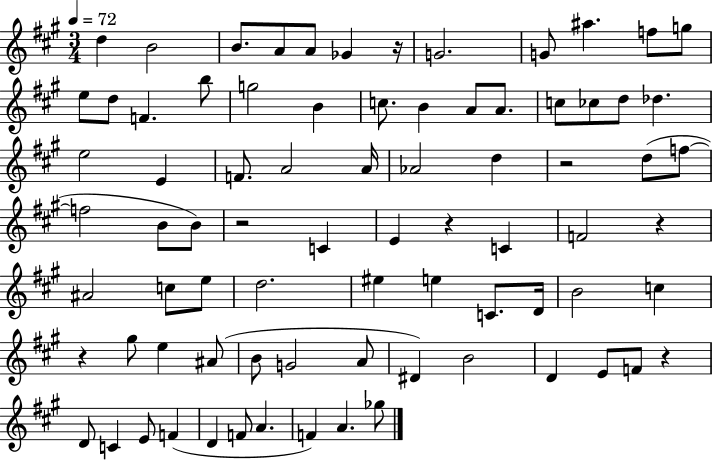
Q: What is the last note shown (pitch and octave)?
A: Gb5